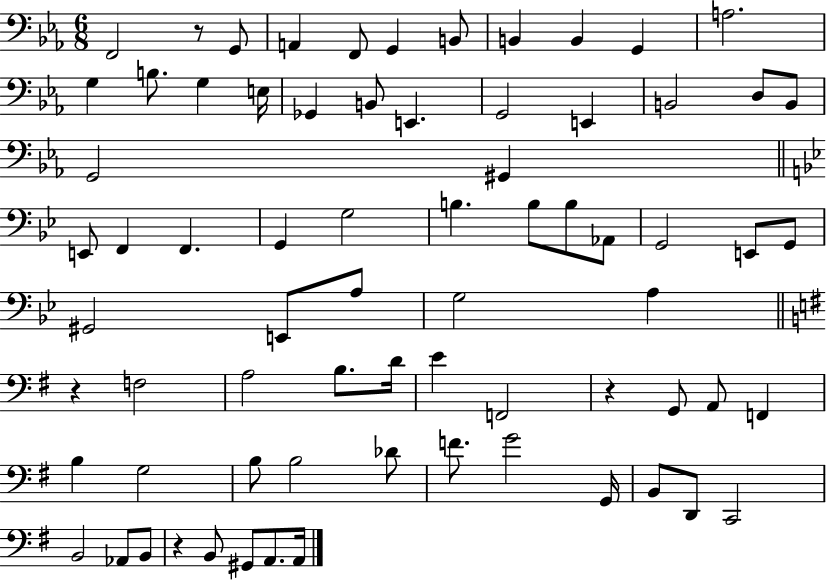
F2/h R/e G2/e A2/q F2/e G2/q B2/e B2/q B2/q G2/q A3/h. G3/q B3/e. G3/q E3/s Gb2/q B2/e E2/q. G2/h E2/q B2/h D3/e B2/e G2/h G#2/q E2/e F2/q F2/q. G2/q G3/h B3/q. B3/e B3/e Ab2/e G2/h E2/e G2/e G#2/h E2/e A3/e G3/h A3/q R/q F3/h A3/h B3/e. D4/s E4/q F2/h R/q G2/e A2/e F2/q B3/q G3/h B3/e B3/h Db4/e F4/e. G4/h G2/s B2/e D2/e C2/h B2/h Ab2/e B2/e R/q B2/e G#2/e A2/e. A2/s